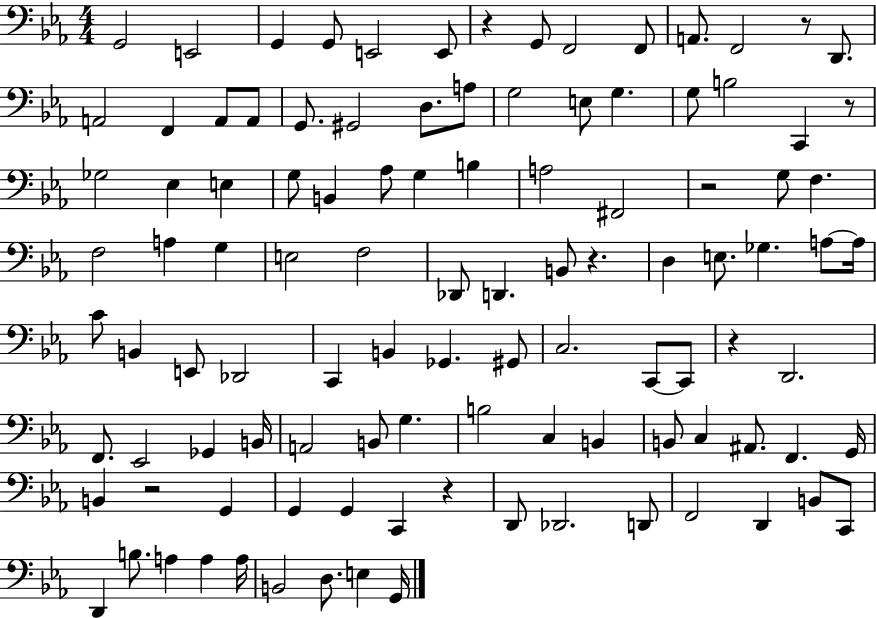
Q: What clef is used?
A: bass